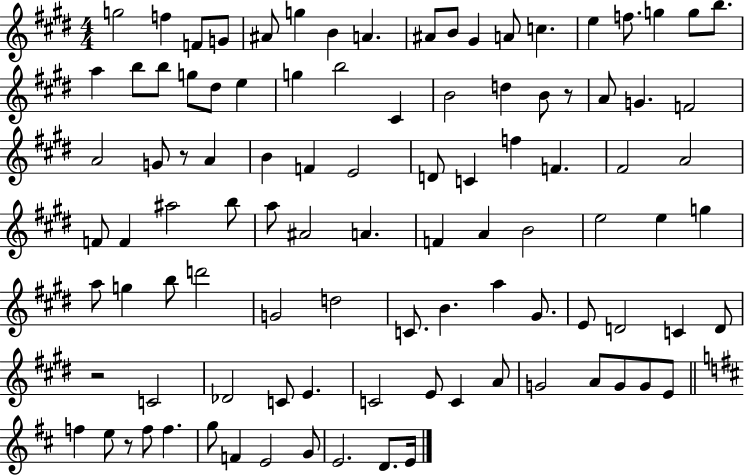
G5/h F5/q F4/e G4/e A#4/e G5/q B4/q A4/q. A#4/e B4/e G#4/q A4/e C5/q. E5/q F5/e. G5/q G5/e B5/e. A5/q B5/e B5/e G5/e D#5/e E5/q G5/q B5/h C#4/q B4/h D5/q B4/e R/e A4/e G4/q. F4/h A4/h G4/e R/e A4/q B4/q F4/q E4/h D4/e C4/q F5/q F4/q. F#4/h A4/h F4/e F4/q A#5/h B5/e A5/e A#4/h A4/q. F4/q A4/q B4/h E5/h E5/q G5/q A5/e G5/q B5/e D6/h G4/h D5/h C4/e. B4/q. A5/q G#4/e. E4/e D4/h C4/q D4/e R/h C4/h Db4/h C4/e E4/q. C4/h E4/e C4/q A4/e G4/h A4/e G4/e G4/e E4/e F5/q E5/e R/e F5/e F5/q. G5/e F4/q E4/h G4/e E4/h. D4/e. E4/s